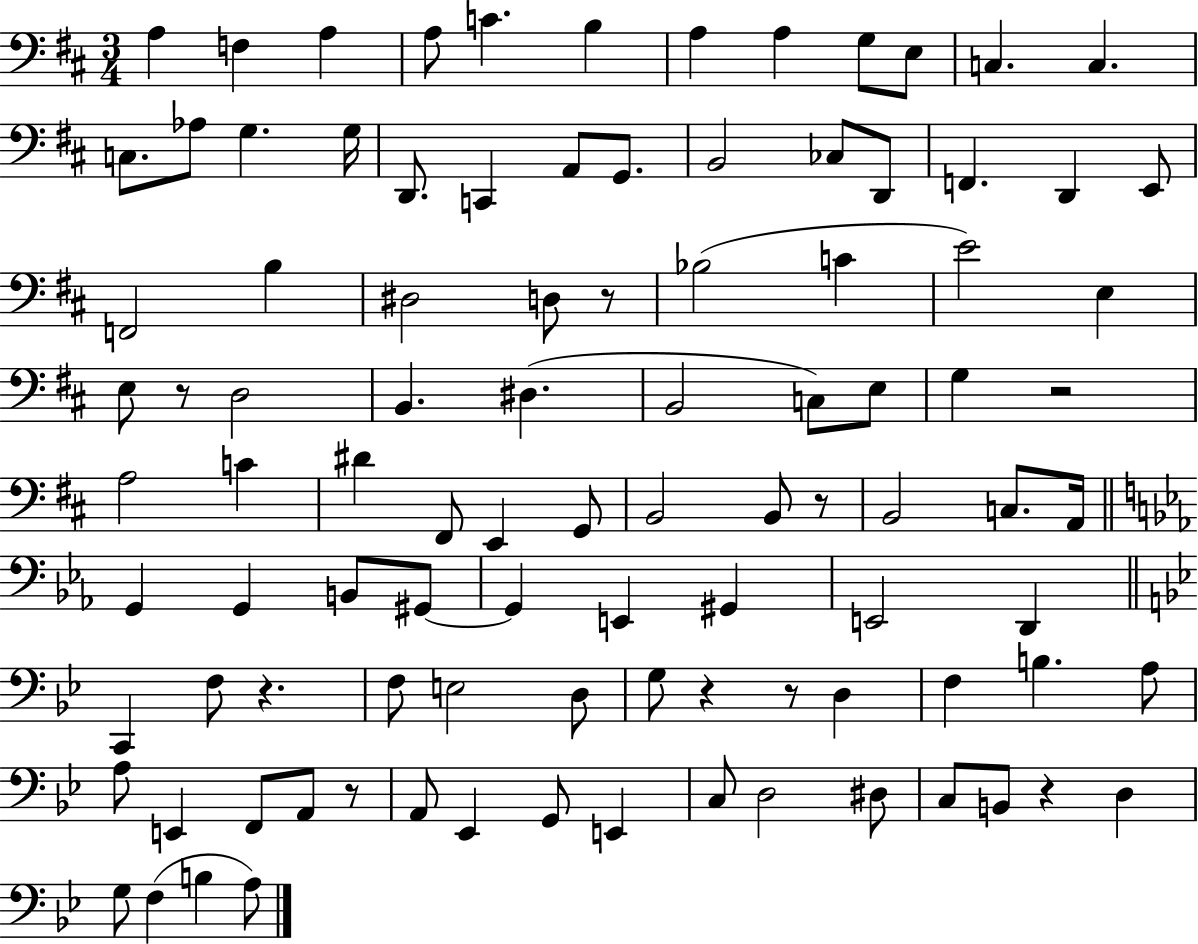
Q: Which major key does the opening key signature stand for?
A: D major